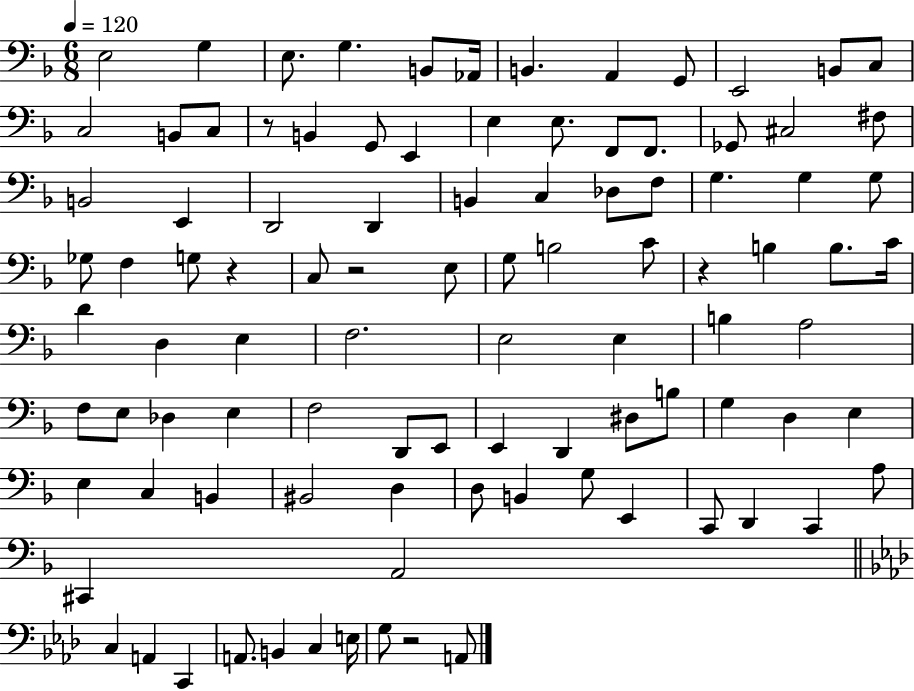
X:1
T:
M:6/8
L:1/8
Q:1/4=120
K:F clef=bass
E,4 G,2 | E,3/2 G,3 =B,, _A,,/2 | =B,,3 A,,2 G,, | E,,4 =B,, C, |
C,4 =B,, C, | z =B,,2 G,, E,,2 | E,2 E,3/2 F,, F,,3/2 | _G,, ^C,4 ^F, |
=B,,4 E,,2 | D,,4 D,,2 | =B,,2 C,2 _D, F, | G,3 G,2 G, |
_G, F,2 =G, z2 | C, z4 E, | G, =B,4 C | z2 =B,2 =B,3/2 C/2 |
D2 D,2 E,2 | F,6 | E,4 E,2 | =B,2 A,4 |
F, E, _D,2 E,2 | F,4 D,, E,, | E,,2 D,,2 ^D, =B, | G,2 D,2 E,2 |
E,2 C,2 =B,,2 | ^B,,4 D,2 | D, =B,,2 G, E,,2 | C,, D,,2 C,,2 A, |
^C,,2 A,,4 ||
K:Fm clef=bass
C,2 =A,,2 C,,2 | =A,,3/2 =B,,2 C,2 =E,/2 | G, z4 =A,, |]